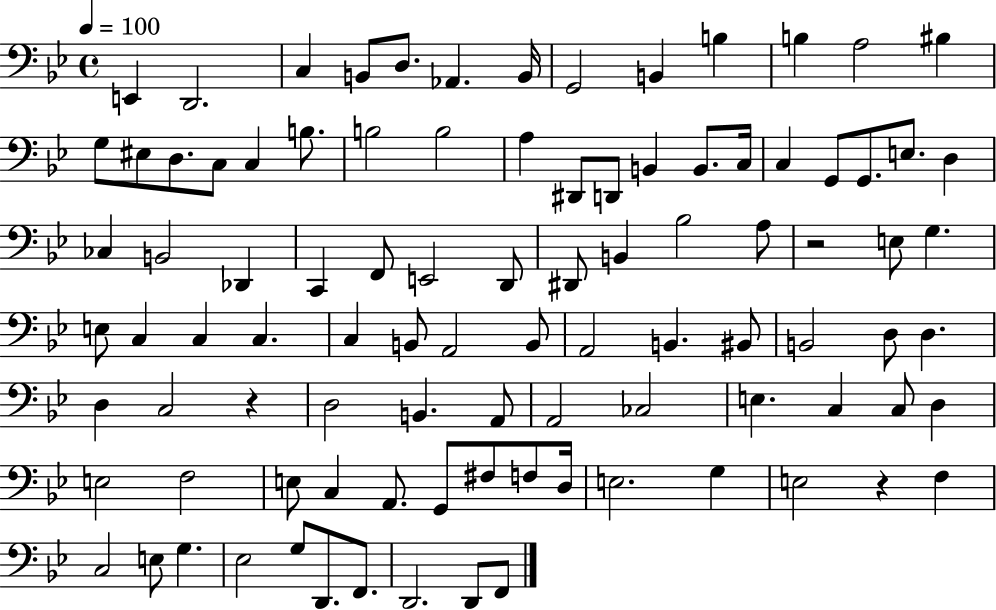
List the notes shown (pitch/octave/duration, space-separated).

E2/q D2/h. C3/q B2/e D3/e. Ab2/q. B2/s G2/h B2/q B3/q B3/q A3/h B#3/q G3/e E#3/e D3/e. C3/e C3/q B3/e. B3/h B3/h A3/q D#2/e D2/e B2/q B2/e. C3/s C3/q G2/e G2/e. E3/e. D3/q Cb3/q B2/h Db2/q C2/q F2/e E2/h D2/e D#2/e B2/q Bb3/h A3/e R/h E3/e G3/q. E3/e C3/q C3/q C3/q. C3/q B2/e A2/h B2/e A2/h B2/q. B#2/e B2/h D3/e D3/q. D3/q C3/h R/q D3/h B2/q. A2/e A2/h Cb3/h E3/q. C3/q C3/e D3/q E3/h F3/h E3/e C3/q A2/e. G2/e F#3/e F3/e D3/s E3/h. G3/q E3/h R/q F3/q C3/h E3/e G3/q. Eb3/h G3/e D2/e. F2/e. D2/h. D2/e F2/e